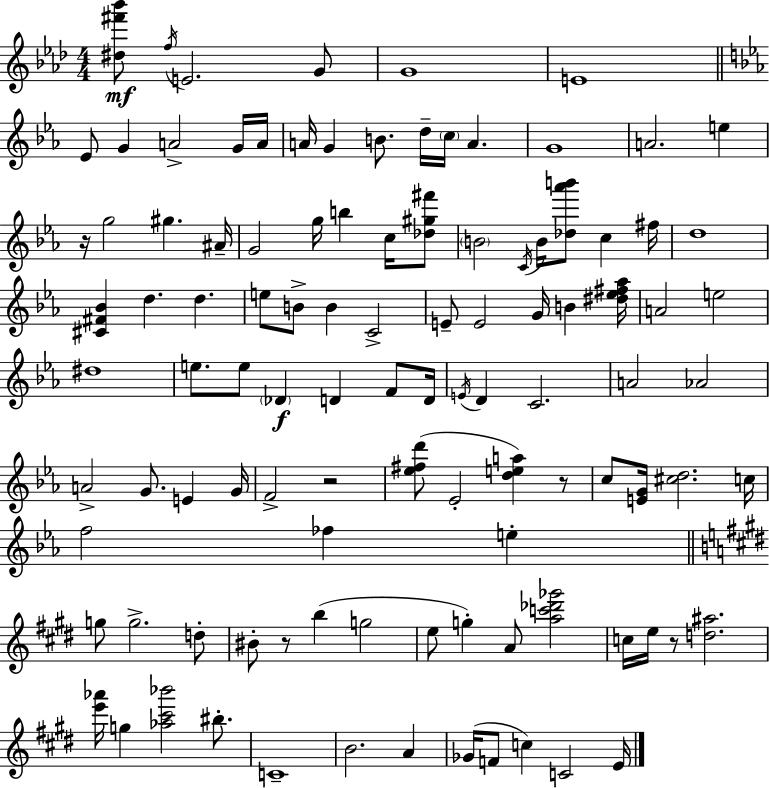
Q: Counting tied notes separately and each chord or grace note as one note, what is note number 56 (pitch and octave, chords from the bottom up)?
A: D4